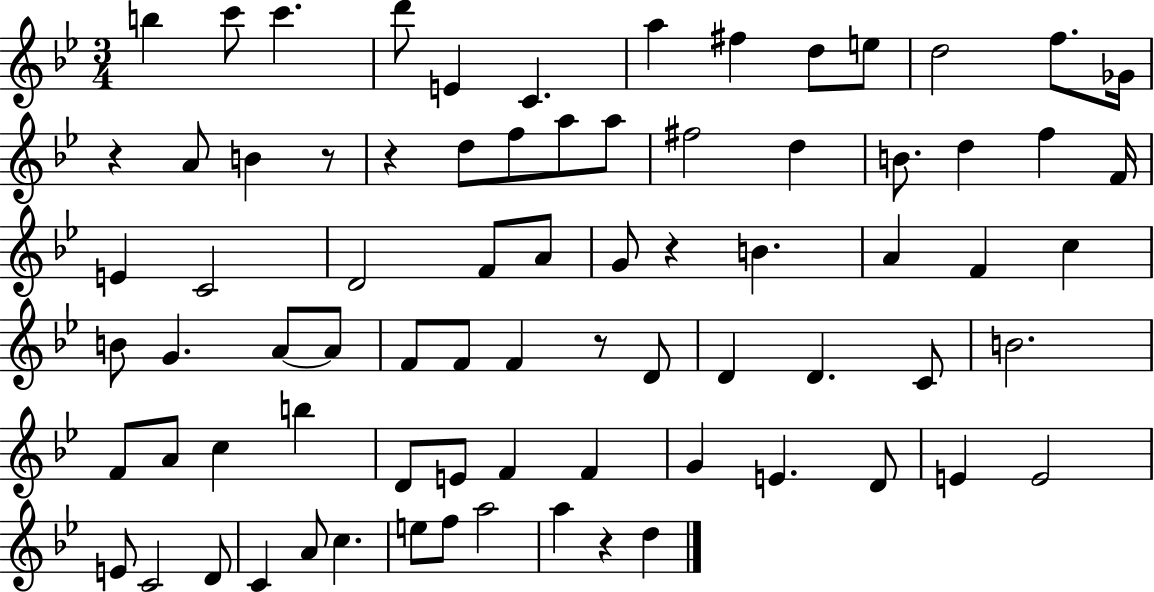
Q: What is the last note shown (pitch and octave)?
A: D5